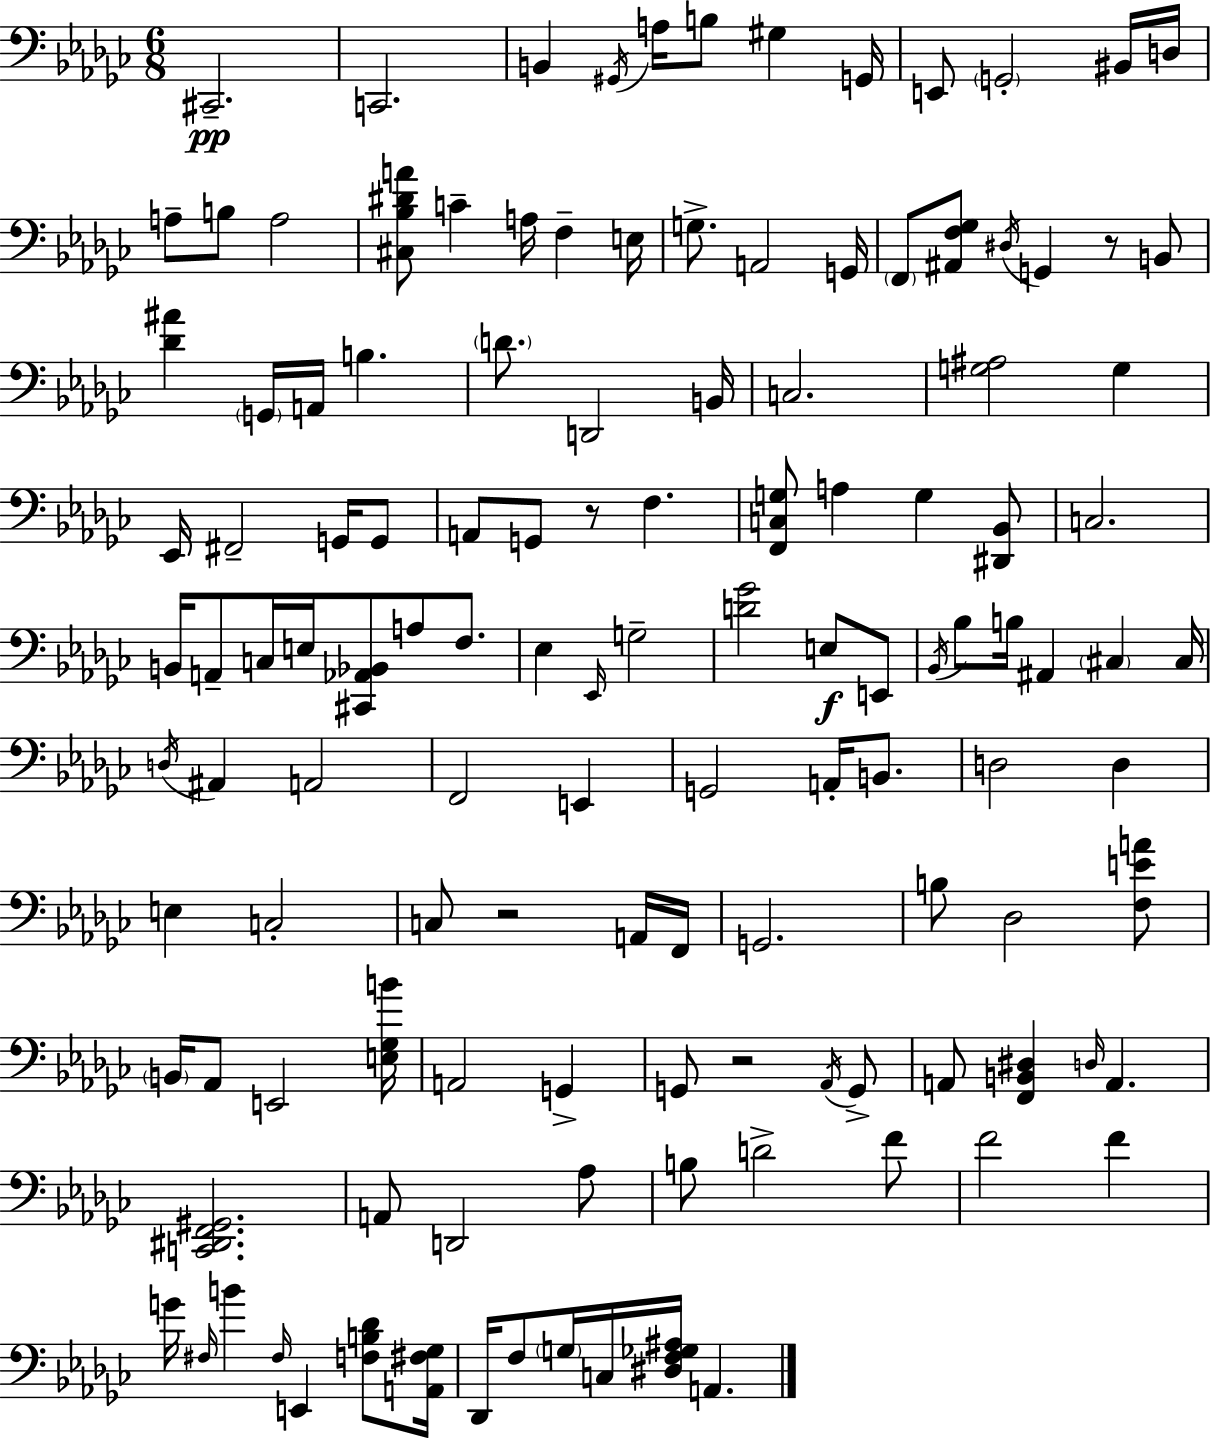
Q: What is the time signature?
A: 6/8